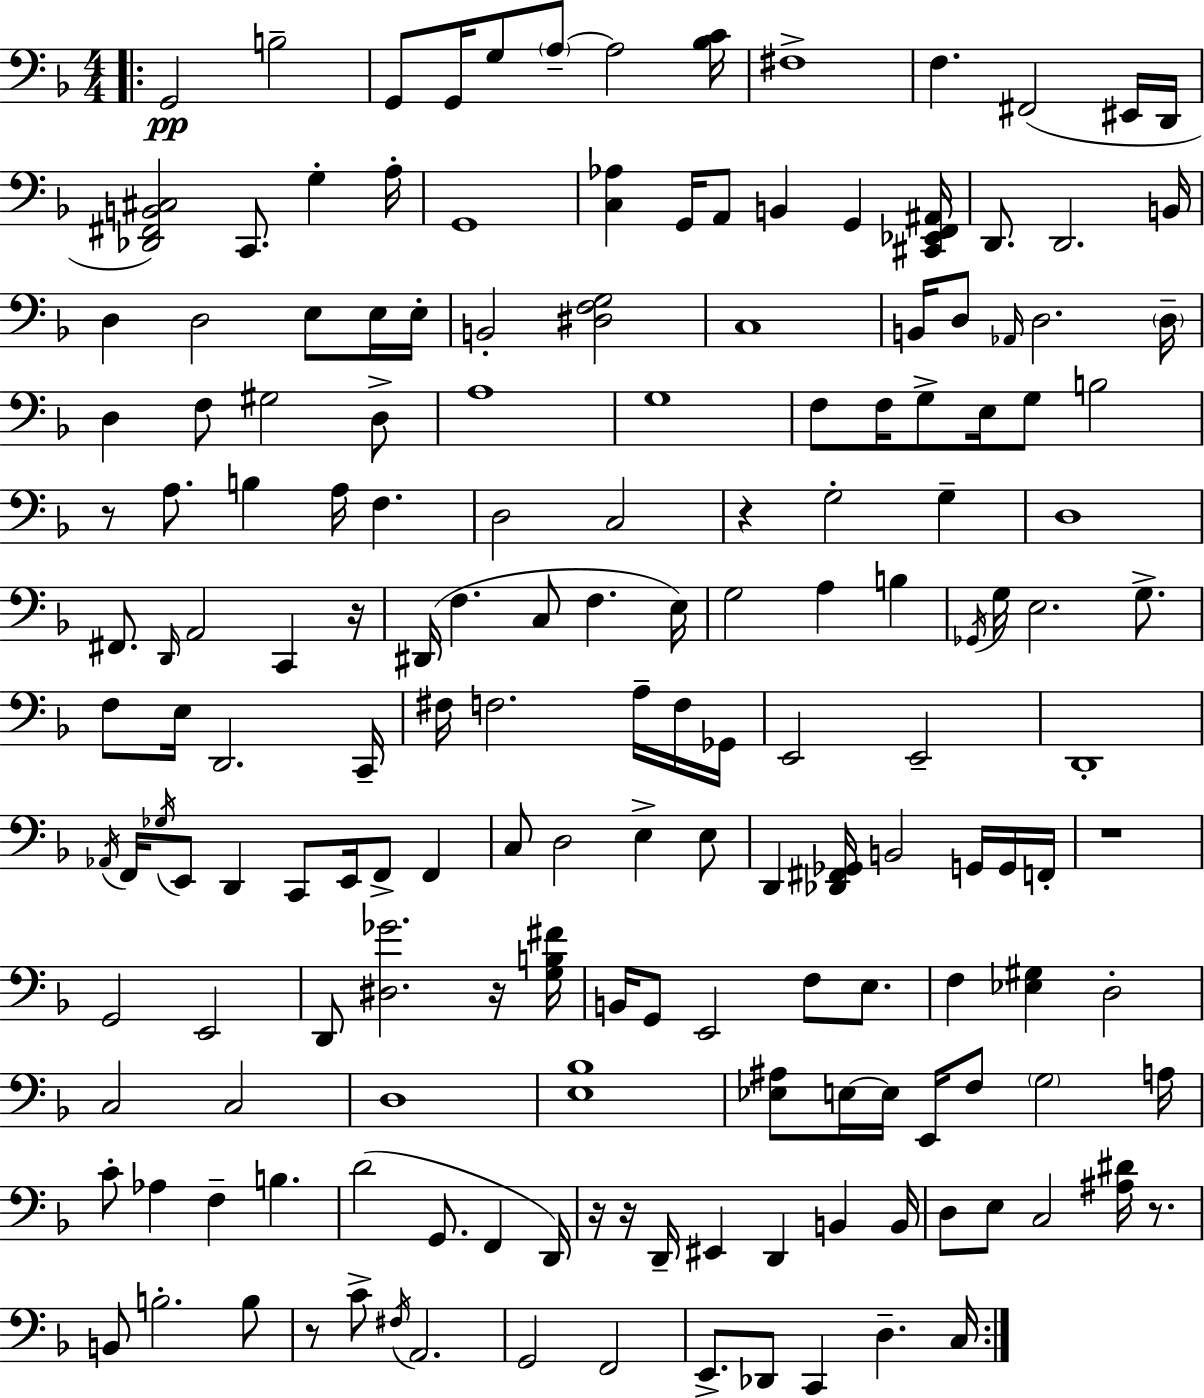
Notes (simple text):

G2/h B3/h G2/e G2/s G3/e A3/e A3/h [Bb3,C4]/s F#3/w F3/q. F#2/h E#2/s D2/s [Db2,F#2,B2,C#3]/h C2/e. G3/q A3/s G2/w [C3,Ab3]/q G2/s A2/e B2/q G2/q [C#2,Eb2,F2,A#2]/s D2/e. D2/h. B2/s D3/q D3/h E3/e E3/s E3/s B2/h [D#3,F3,G3]/h C3/w B2/s D3/e {Ab2/s} D3/h. D3/s D3/q F3/e G#3/h D3/e A3/w G3/w F3/e F3/s G3/e E3/s G3/e B3/h R/e A3/e. B3/q A3/s F3/q. D3/h C3/h R/q G3/h G3/q D3/w F#2/e. {D2/s} A2/h C2/q R/s D#2/s F3/q. C3/e F3/q. E3/s G3/h A3/q B3/q {Gb2/s} G3/s E3/h. G3/e. F3/e E3/s D2/h. C2/s F#3/s F3/h. A3/s F3/s Gb2/s E2/h E2/h D2/w {Ab2/s} F2/s {Gb3/s} E2/e D2/q C2/e E2/s F2/e F2/q C3/e D3/h E3/q E3/e D2/q [Db2,F#2,Gb2]/s B2/h G2/s G2/s F2/s R/w G2/h E2/h D2/e [D#3,Gb4]/h. R/s [G3,B3,F#4]/s B2/s G2/e E2/h F3/e E3/e. F3/q [Eb3,G#3]/q D3/h C3/h C3/h D3/w [E3,Bb3]/w [Eb3,A#3]/e E3/s E3/s E2/s F3/e G3/h A3/s C4/e Ab3/q F3/q B3/q. D4/h G2/e. F2/q D2/s R/s R/s D2/s E#2/q D2/q B2/q B2/s D3/e E3/e C3/h [A#3,D#4]/s R/e. B2/e B3/h. B3/e R/e C4/e {F#3/s} A2/h. G2/h F2/h E2/e. Db2/e C2/q D3/q. C3/s